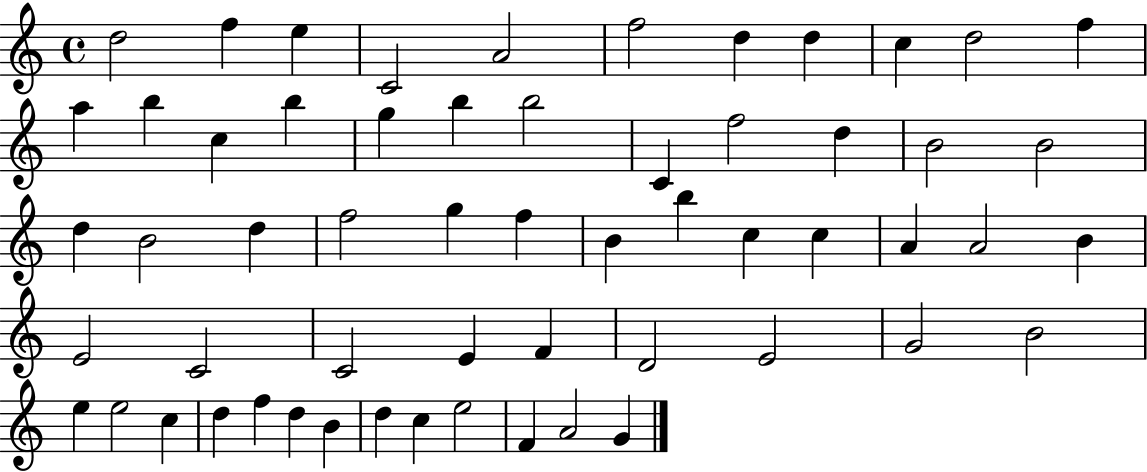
X:1
T:
M:C
L:1/8
K:C
d4 f2 e2 | C4 A4 | f4 d2 d2 | c2 d4 f2 |
a2 b2 c2 b2 | g2 b2 b4 | C2 f4 d2 | B4 B4 |
d2 B4 d2 | f4 g2 f2 | B2 b2 c2 c2 | A2 A4 B2 |
E4 C4 | C4 E2 F2 | D4 E4 | G4 B4 |
e2 e4 c2 | d2 f2 d2 B2 | d2 c2 e4 | F2 A4 G2 |]